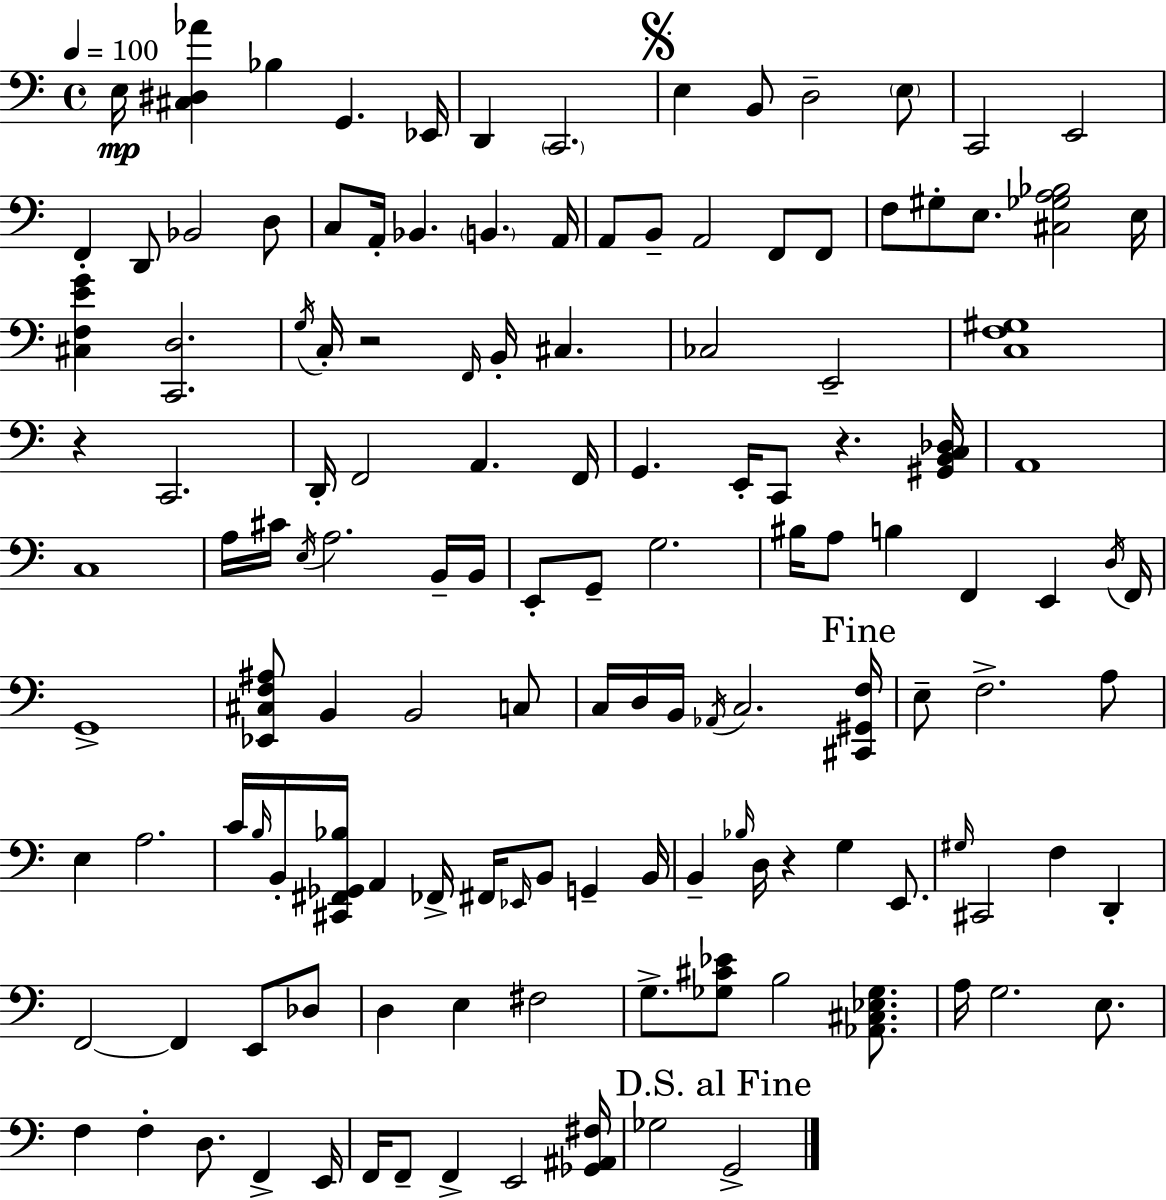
X:1
T:
M:C
L:1/8
Q:1/4=100
K:Am clef=bass
!mp!E,/2 [^C,^D,_A]2 _B,2 G,,3 _E,,/2 | D,,2 C,,6 !segno!| E,2 B,, !tenuto!D,4 E, | C,,4 E,,4 |
.F,,2 D,, _B,,4 D, | C, .A,,/2 _B,,3 =B,,3 A,,/2 | A,, !tenuto!B,, A,,4 F,, F,, | F, .^G, E,3/2 [^C,_G,A,_B,]4 E,/2 |
[^C,F,EG]2 [=C,,D,]6 | {/G,/2} .C,/2 z4 {F,,/2} .B,,/2 ^C,3 | _C,4 !tenuto!E,,4 | [C,F,^G,]8 |
z2 C,,6 | .D,,/2 F,,4 A,,3 F,,/2 | G,,3 .E,,/2 C,, z3 [^G,,B,,C,_D,]/2 | A,,8 |
C,8 | A,/2 ^C/2 {/E,/2} A,6 !tenuto!B,,/2 B,,/2 | .E,, !tenuto!G,, G,6 | ^B,/2 A, =B,2 F,,2 E,,2 {/D,/2} F,,/2 |
!accent!G,,8 | [_E,,^C,F,^A,] B,,2 B,,4 =C, | C,/2 D,/2 B,,/2 {/_A,,/2} C,6 [^C,,^G,,F,]/2 "^Fine"| !tenuto!E, !accent!F,6 A, |
E,2 A,6 | C/2 {B,/2} .B,,/2 [^C,,^F,,_G,,_B,]/2 A,,2 !accent!_F,,/2 ^F,,/2 {_E,,/2} =B,, !tenuto!=G,,2 =B,,/2 | !tenuto!B,,2 {_B,/2} D,/2 z2 G,2 E,,3/2 | {^G,/2} ^C,,4 F,2 .D,,2 |
F,,4- F,,2 E,, _D, | D,2 E,2 ^F,4 | !accent!G,3/2 [_G,^C_E] B,4 [_A,,^C,_E,_G,]3/2 | A,/2 G,6 E,3/2 |
F,2 .F,2 D,3/2 !accent!F,,2 E,,/2 | F,,/2 !tenuto!F,, !accent!F,,2 E,,4 [_G,,^A,,^F,]/2 | _G,4 !accent!=G,,4 "^D.S. al Fine"|]